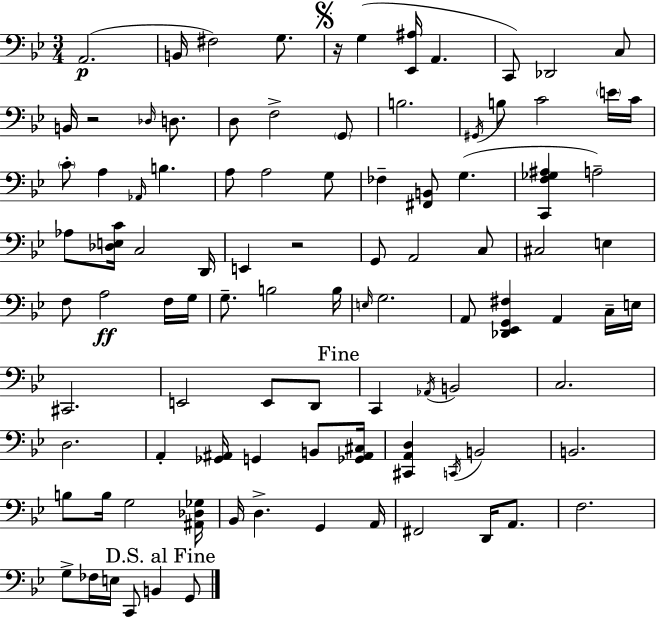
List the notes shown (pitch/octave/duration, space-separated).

A2/h. B2/s F#3/h G3/e. R/s G3/q [Eb2,A#3]/s A2/q. C2/e Db2/h C3/e B2/s R/h {Db3/s} D3/e. D3/e F3/h G2/e B3/h. {G#2/s} B3/e C4/h E4/s C4/s C4/e A3/q {Ab2/s} B3/q. A3/e A3/h G3/e Fb3/q [F#2,B2]/e G3/q. [C2,F3,Gb3,A#3]/q A3/h Ab3/e [Db3,E3,C4]/s C3/h D2/s E2/q R/h G2/e A2/h C3/e C#3/h E3/q F3/e A3/h F3/s G3/s G3/e. B3/h B3/s {E3/s} G3/h. A2/e [Db2,Eb2,G2,F#3]/q A2/q C3/s E3/s C#2/h. E2/h E2/e D2/e C2/q {Ab2/s} B2/h C3/h. D3/h. A2/q [Gb2,A#2]/s G2/q B2/e [Gb2,A#2,C#3]/s [C#2,A2,D3]/q {C2/s} B2/h B2/h. B3/e B3/s G3/h [A#2,Db3,Gb3]/s Bb2/s D3/q. G2/q A2/s F#2/h D2/s A2/e. F3/h. G3/e Fb3/s E3/s C2/e B2/q G2/e